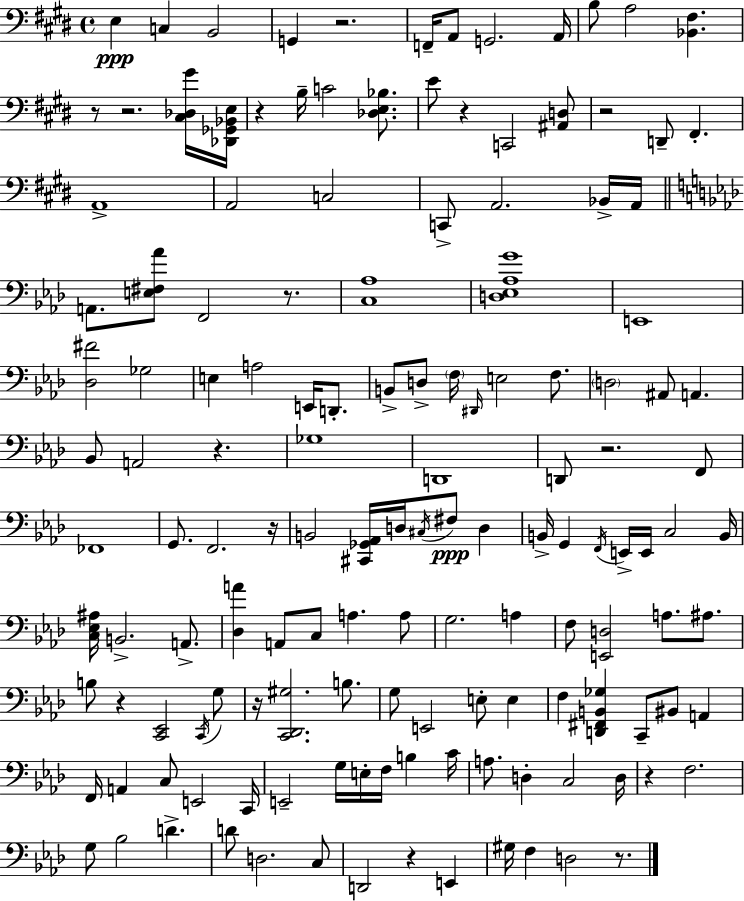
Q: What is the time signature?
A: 4/4